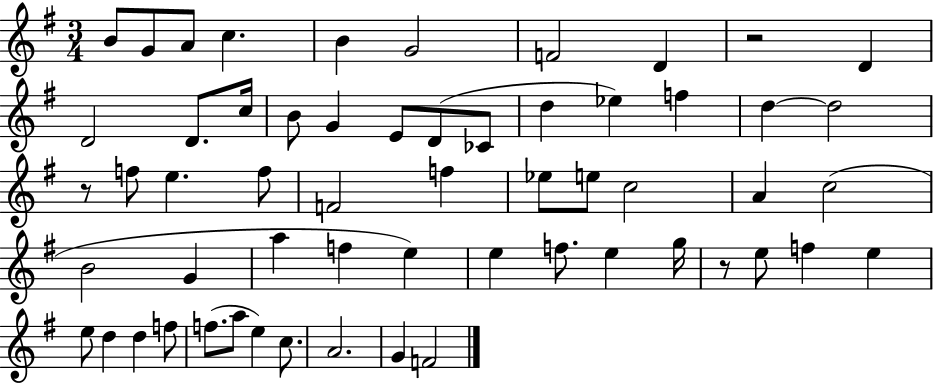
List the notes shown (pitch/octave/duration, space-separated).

B4/e G4/e A4/e C5/q. B4/q G4/h F4/h D4/q R/h D4/q D4/h D4/e. C5/s B4/e G4/q E4/e D4/e Cb4/e D5/q Eb5/q F5/q D5/q D5/h R/e F5/e E5/q. F5/e F4/h F5/q Eb5/e E5/e C5/h A4/q C5/h B4/h G4/q A5/q F5/q E5/q E5/q F5/e. E5/q G5/s R/e E5/e F5/q E5/q E5/e D5/q D5/q F5/e F5/e. A5/e E5/q C5/e. A4/h. G4/q F4/h